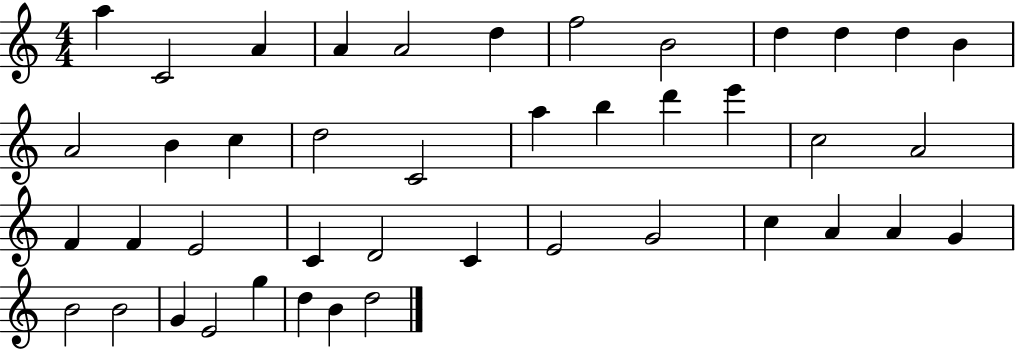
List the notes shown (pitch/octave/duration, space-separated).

A5/q C4/h A4/q A4/q A4/h D5/q F5/h B4/h D5/q D5/q D5/q B4/q A4/h B4/q C5/q D5/h C4/h A5/q B5/q D6/q E6/q C5/h A4/h F4/q F4/q E4/h C4/q D4/h C4/q E4/h G4/h C5/q A4/q A4/q G4/q B4/h B4/h G4/q E4/h G5/q D5/q B4/q D5/h